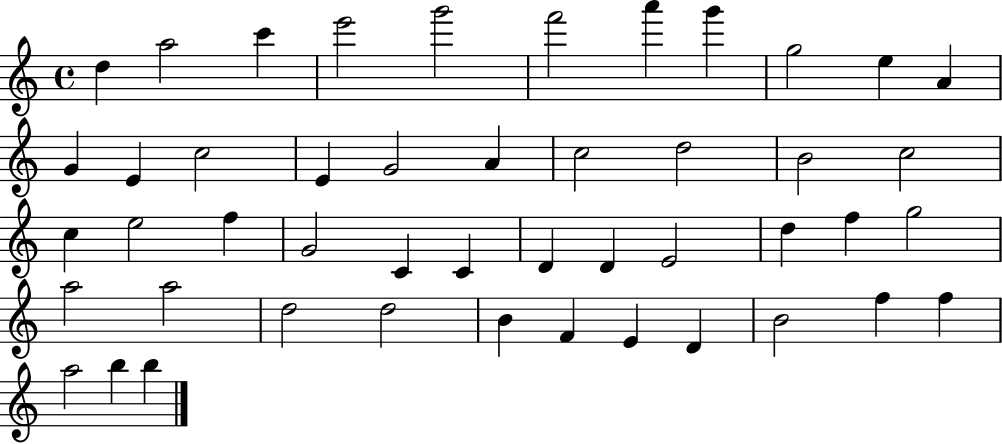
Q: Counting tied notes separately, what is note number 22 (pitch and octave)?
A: C5